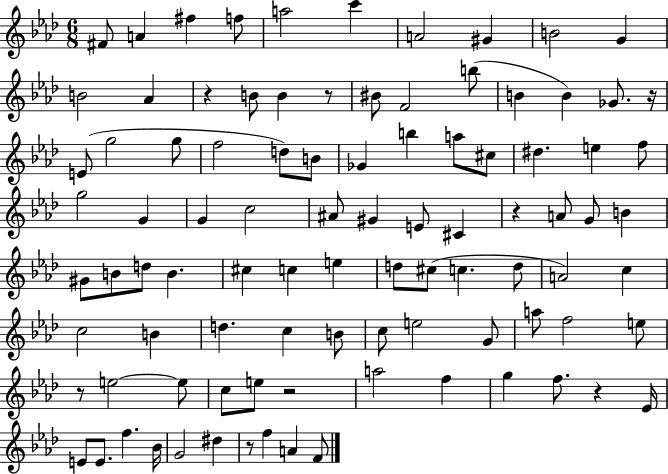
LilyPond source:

{
  \clef treble
  \numericTimeSignature
  \time 6/8
  \key aes \major
  fis'8 a'4 fis''4 f''8 | a''2 c'''4 | a'2 gis'4 | b'2 g'4 | \break b'2 aes'4 | r4 b'8 b'4 r8 | bis'8 f'2 b''8( | b'4 b'4) ges'8. r16 | \break e'8( g''2 g''8 | f''2 d''8) b'8 | ges'4 b''4 a''8 cis''8 | dis''4. e''4 f''8 | \break g''2 g'4 | g'4 c''2 | ais'8 gis'4 e'8 cis'4 | r4 a'8 g'8 b'4 | \break gis'8 b'8 d''8 b'4. | cis''4 c''4 e''4 | d''8 cis''8( c''4. d''8 | a'2) c''4 | \break c''2 b'4 | d''4. c''4 b'8 | c''8 e''2 g'8 | a''8 f''2 e''8 | \break r8 e''2~ e''8 | c''8 e''8 r2 | a''2 f''4 | g''4 f''8. r4 ees'16 | \break e'8 e'8. f''4. bes'16 | g'2 dis''4 | r8 f''4 a'4 f'8 | \bar "|."
}